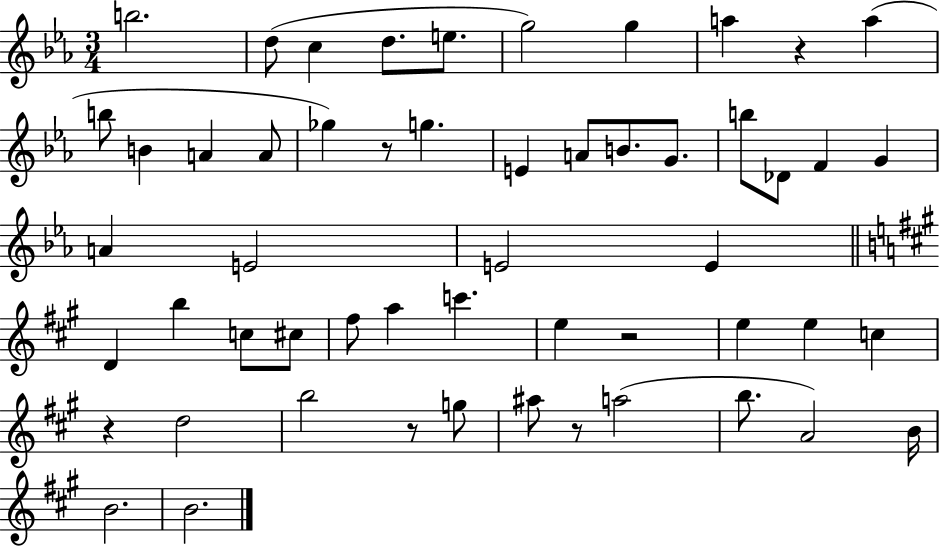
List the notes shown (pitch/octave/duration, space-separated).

B5/h. D5/e C5/q D5/e. E5/e. G5/h G5/q A5/q R/q A5/q B5/e B4/q A4/q A4/e Gb5/q R/e G5/q. E4/q A4/e B4/e. G4/e. B5/e Db4/e F4/q G4/q A4/q E4/h E4/h E4/q D4/q B5/q C5/e C#5/e F#5/e A5/q C6/q. E5/q R/h E5/q E5/q C5/q R/q D5/h B5/h R/e G5/e A#5/e R/e A5/h B5/e. A4/h B4/s B4/h. B4/h.